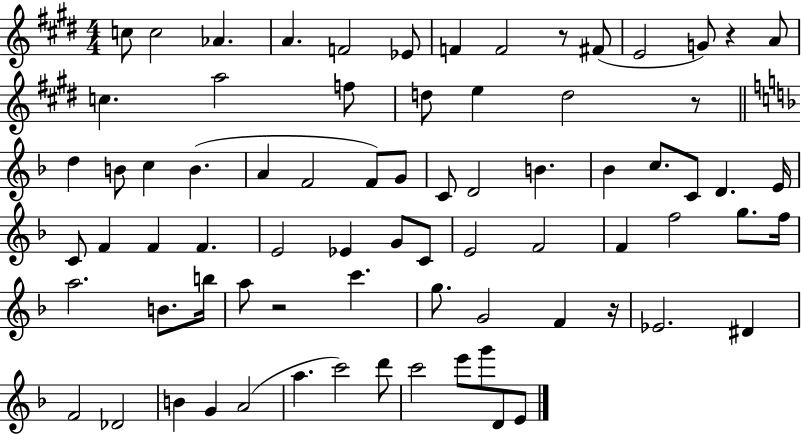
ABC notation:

X:1
T:
M:4/4
L:1/8
K:E
=c =c4 _A3 | A3 =F4 _E | =F2 =F4 z (^F | E4 =G) z2 A |
=c3 a4 =f | =d e2 =d4 z ||
K:Dm
d2 =B c2 (=B3 | A2 F4 F) G | C D4 =B3 | B2 c3/2 C D3 E/2 |
C F2 F2 F3 | E4 _E2 G C | E4 F4 | F2 f4 g3/2 f/2 |
a6 =B3/2 =b/2 | a z4 c'3 | g3/2 G4 F2 z/2 | _E6 ^D2 |
F4 _D4 | =B2 G2 (A4 | a3 c'4) d' | c'4 e' g' D E |]